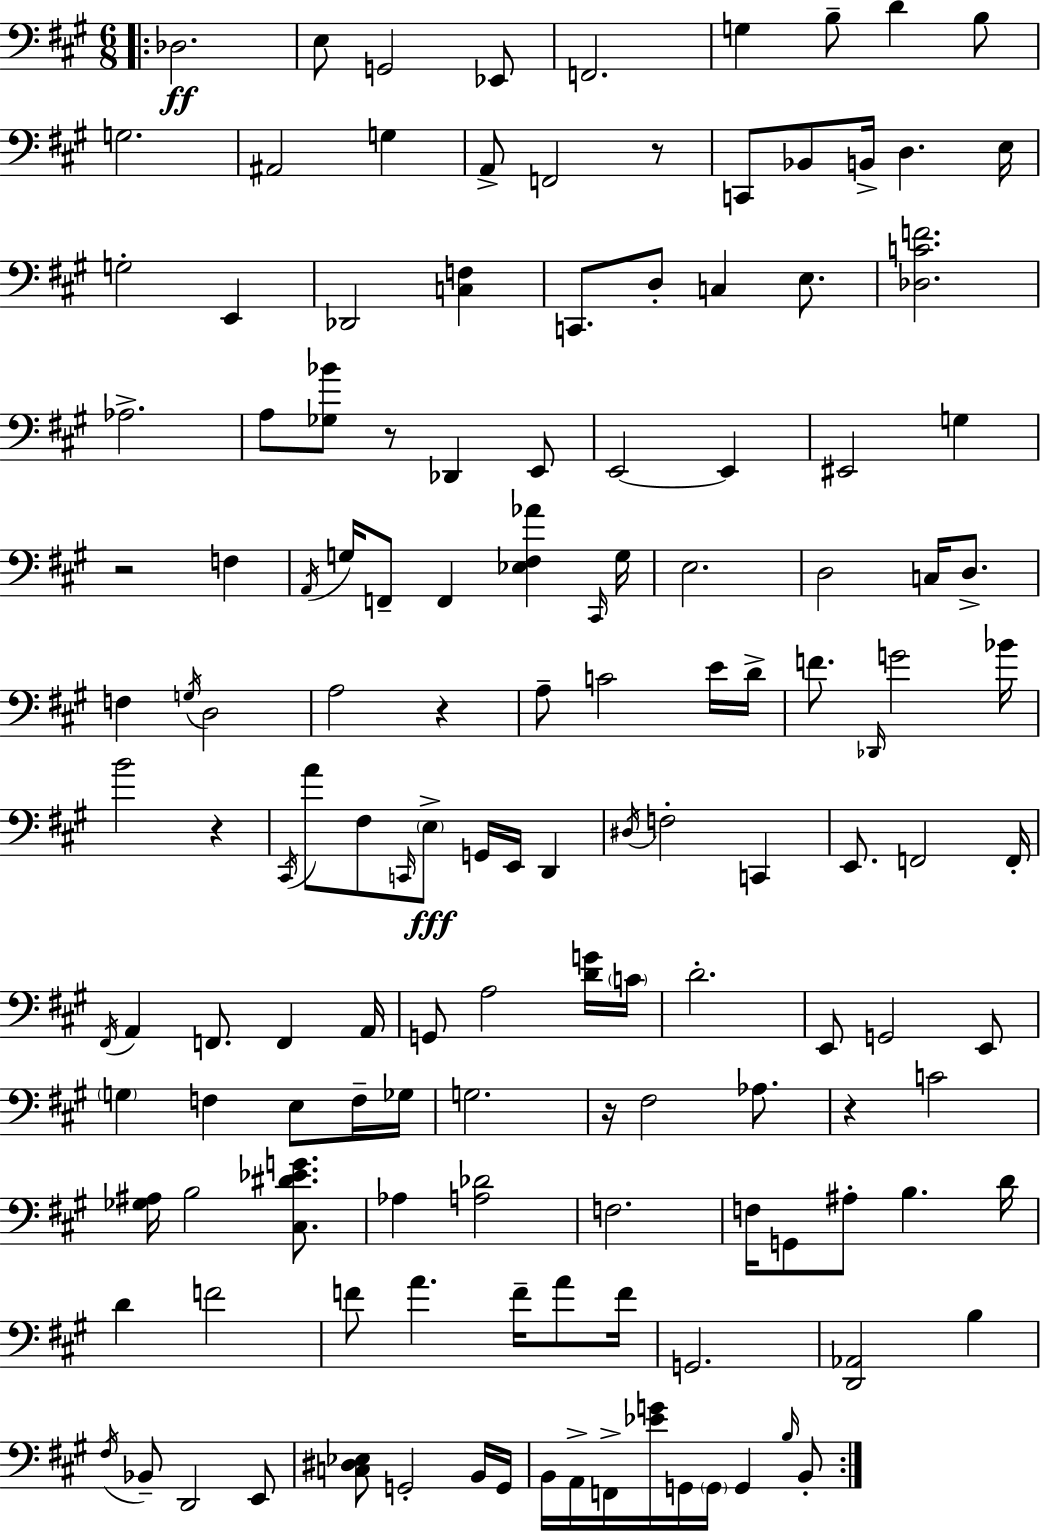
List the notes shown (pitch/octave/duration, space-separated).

Db3/h. E3/e G2/h Eb2/e F2/h. G3/q B3/e D4/q B3/e G3/h. A#2/h G3/q A2/e F2/h R/e C2/e Bb2/e B2/s D3/q. E3/s G3/h E2/q Db2/h [C3,F3]/q C2/e. D3/e C3/q E3/e. [Db3,C4,F4]/h. Ab3/h. A3/e [Gb3,Bb4]/e R/e Db2/q E2/e E2/h E2/q E#2/h G3/q R/h F3/q {A2/s} G3/s F2/e F2/q [Eb3,F#3,Ab4]/q {C#2/s} G3/s E3/h. D3/h C3/s D3/e. F3/q {G3/s} D3/h A3/h R/q A3/e C4/h E4/s D4/s F4/e. {Db2/s} G4/h Bb4/s B4/h R/q {C#2/s} A4/e F#3/e {C2/s} E3/e G2/s E2/s D2/q {D#3/s} F3/h C2/q E2/e. F2/h F2/s {F#2/s} A2/q F2/e. F2/q A2/s G2/e A3/h [D4,G4]/s C4/s D4/h. E2/e G2/h E2/e G3/q F3/q E3/e F3/s Gb3/s G3/h. R/s F#3/h Ab3/e. R/q C4/h [Gb3,A#3]/s B3/h [C#3,D#4,Eb4,G4]/e. Ab3/q [A3,Db4]/h F3/h. F3/s G2/e A#3/e B3/q. D4/s D4/q F4/h F4/e A4/q. F4/s A4/e F4/s G2/h. [D2,Ab2]/h B3/q {F#3/s} Bb2/e D2/h E2/e [C3,D#3,Eb3]/e G2/h B2/s G2/s B2/s A2/s F2/s [Eb4,G4]/s G2/s G2/s G2/q {B3/s} B2/e